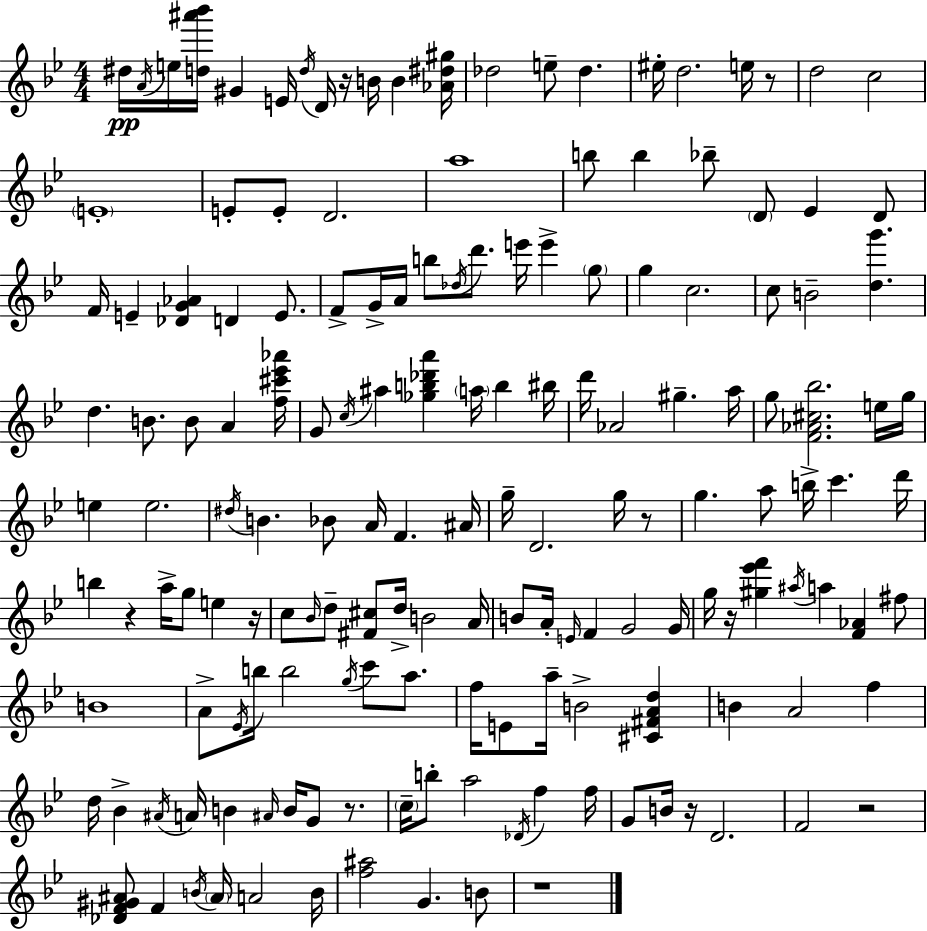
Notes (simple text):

D#5/s {A4/s} E5/s [D5,A#6,Bb6]/s G#4/q E4/s {D5/s} D4/s R/s B4/s B4/q [Ab4,D#5,G#5]/s Db5/h E5/e Db5/q. E#5/s D5/h. E5/s R/e D5/h C5/h E4/w E4/e E4/e D4/h. A5/w B5/e B5/q Bb5/e D4/e Eb4/q D4/e F4/s E4/q [Db4,G4,Ab4]/q D4/q E4/e. F4/e G4/s A4/s B5/e {Db5/s} D6/e. E6/s E6/q G5/e G5/q C5/h. C5/e B4/h [D5,G6]/q. D5/q. B4/e. B4/e A4/q [F5,C#6,Eb6,Ab6]/s G4/e {C5/s} A#5/q [Gb5,B5,Db6,A6]/q A5/s B5/q B#5/s D6/s Ab4/h G#5/q. A5/s G5/e [F4,Ab4,C#5,Bb5]/h. E5/s G5/s E5/q E5/h. {D#5/s} B4/q. Bb4/e A4/s F4/q. A#4/s G5/s D4/h. G5/s R/e G5/q. A5/e B5/s C6/q. D6/s B5/q R/q A5/s G5/e E5/q R/s C5/e {Bb4/s} D5/e [F#4,C#5]/e D5/s B4/h A4/s B4/e A4/s {E4/s} F4/q G4/h G4/s G5/s R/s [G#5,Eb6,F6]/q {A#5/s} A5/q [F4,Ab4]/q F#5/e B4/w A4/e {Eb4/s} B5/s B5/h {G5/s} C6/e A5/e. F5/s E4/e A5/s B4/h [C#4,F#4,A4,D5]/q B4/q A4/h F5/q D5/s Bb4/q {A#4/s} A4/s B4/q {A#4/s} B4/s G4/e R/e. C5/s B5/e A5/h {Db4/s} F5/q F5/s G4/e B4/s R/s D4/h. F4/h R/h [Db4,F4,G#4,A#4]/e F4/q {B4/s} A#4/s A4/h B4/s [F5,A#5]/h G4/q. B4/e R/w